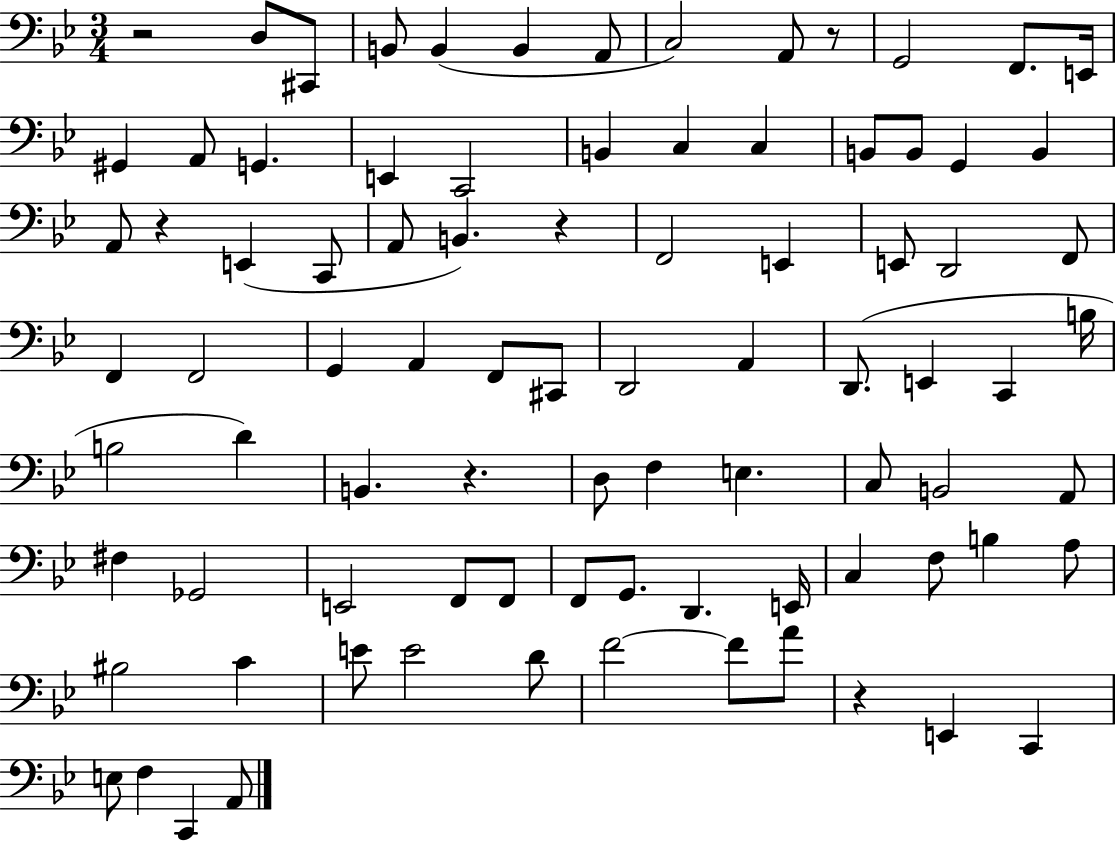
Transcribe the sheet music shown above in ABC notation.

X:1
T:
M:3/4
L:1/8
K:Bb clef=bass
z4 D, ^C,, | =B,, (=B,,2 =B,,2 A,, | C,4) A,, z | G,,4 F,,3/2 =E,,/2 |
^G,,2 A,, =G,,3 | =E,,2 C,,4 | =B,,2 C,2 C,2 | =B,, =B,, G,,2 =B,,2 |
A,, z2 (=E,,2 C,, | A,, =B,,3) z2 | F,,4 =E,,2 | =E,, D,,4 F,, |
F,,2 F,,4 | G,,2 A,,2 F,, ^C,, | D,,4 A,,2 | (D,,3/2 =E,,2 C,,2 =B,/2 |
=B,4 D2) | =B,,3 z3 | D, F,2 =E,3 | C, =B,,4 A,, |
^F,2 _G,,4 | =E,,4 F,, F,, | F,, G,,3/2 D,,3 =E,,/2 | C,2 F, =B,2 A, |
^B,4 C2 | =E =E4 D | F4- F A | z2 =E,,2 C,,2 |
=E, F,2 C,,2 A,, |]